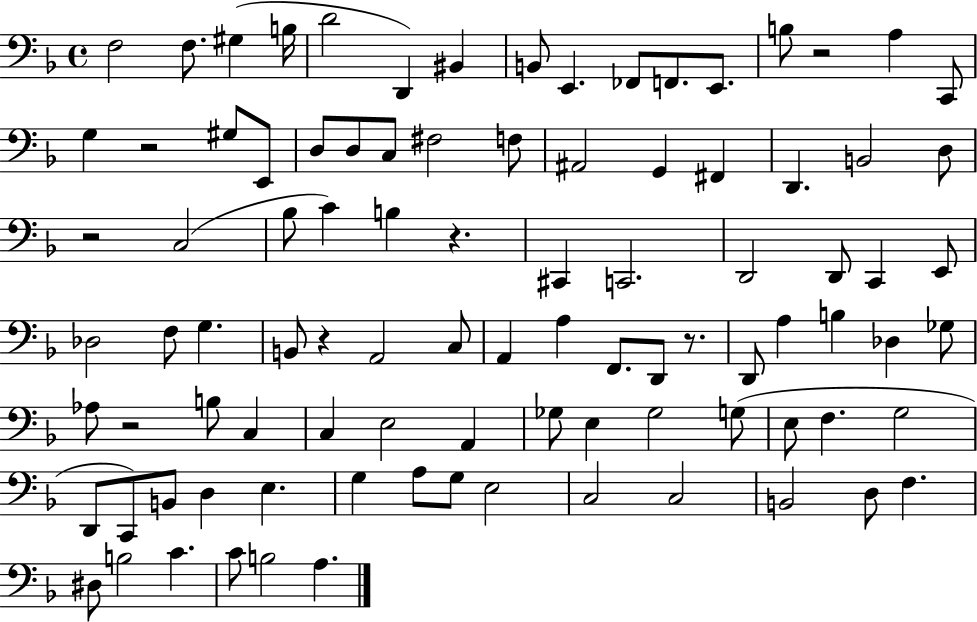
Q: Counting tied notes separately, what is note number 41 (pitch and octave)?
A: F3